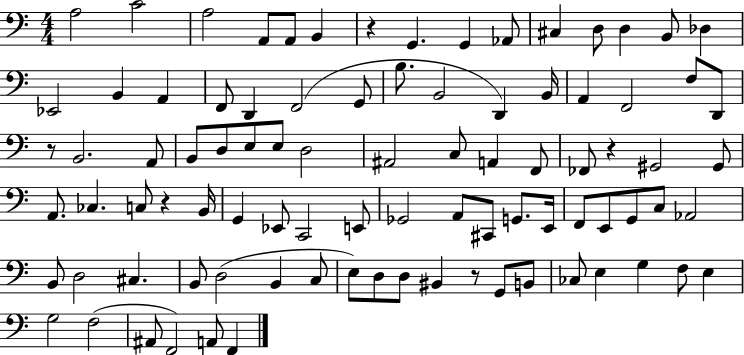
X:1
T:
M:4/4
L:1/8
K:C clef=bass
A,4 C4 | A,4 A,, A,, B,,2 | z2 G,,3 G,,2 _A,, | ^C,2 D, D,2 B,, _D,2 |
_E,,4 B,,2 A,,2 | F,, D,,2 (F,,4 G,, | B,3/2 B,,4 D,,2) B,,/2 | A,,2 F,,4 F, D,, |
z B,,6 A,, | B,, D, E, E, D,4 | ^A,,4 C, =A,,2 F,, | _F,, z2 ^G,,4 ^G,, |
A,,3/2 _C,3 =C, z2 B,,/2 | G,,2 _E,, C,,4 =E,, | _G,,4 A,, ^C,, =G,,3/2 E,,/2 | F,, E,, G,, C, _A,,4 |
B,, D,4 ^C,3 | B,, (D,4 B,,2 C, | E,) D, D, ^B,,2 z G,, =B,, | _C, E,2 G,2 F, E,2 |
G,4 (F,4 | ^A,, F,,4) =A,, F,,2 |]